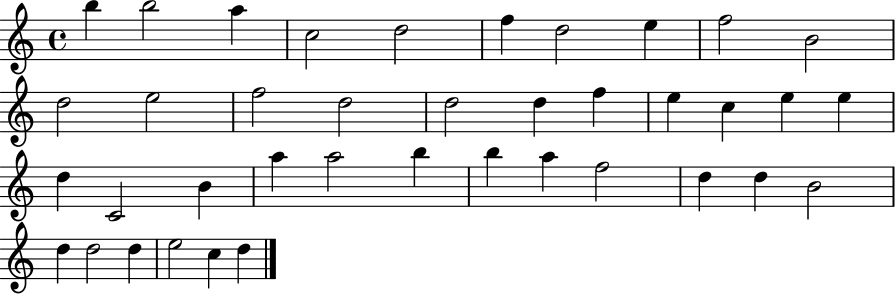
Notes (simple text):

B5/q B5/h A5/q C5/h D5/h F5/q D5/h E5/q F5/h B4/h D5/h E5/h F5/h D5/h D5/h D5/q F5/q E5/q C5/q E5/q E5/q D5/q C4/h B4/q A5/q A5/h B5/q B5/q A5/q F5/h D5/q D5/q B4/h D5/q D5/h D5/q E5/h C5/q D5/q